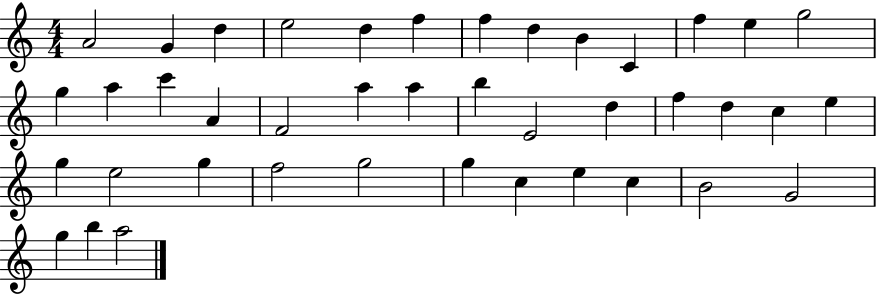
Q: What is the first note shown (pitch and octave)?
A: A4